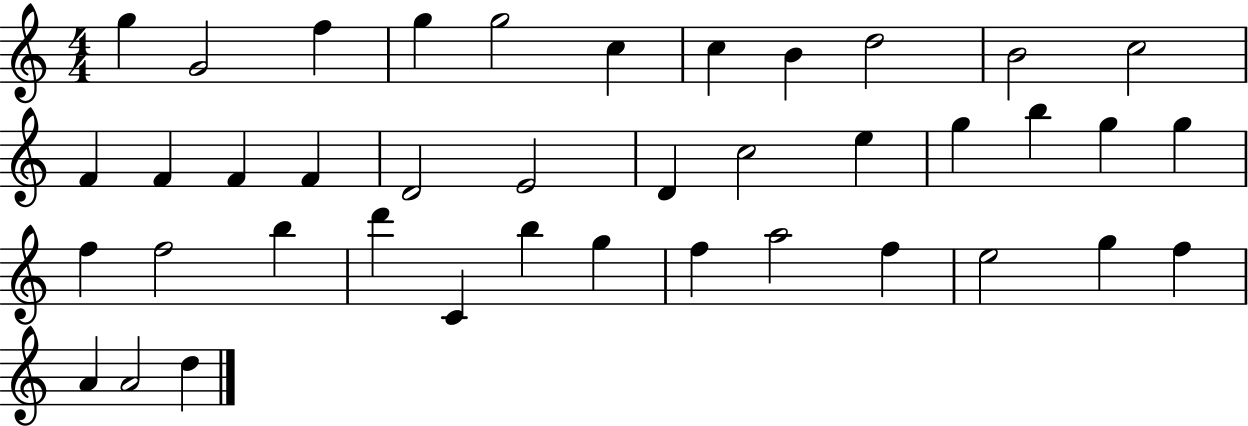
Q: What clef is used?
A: treble